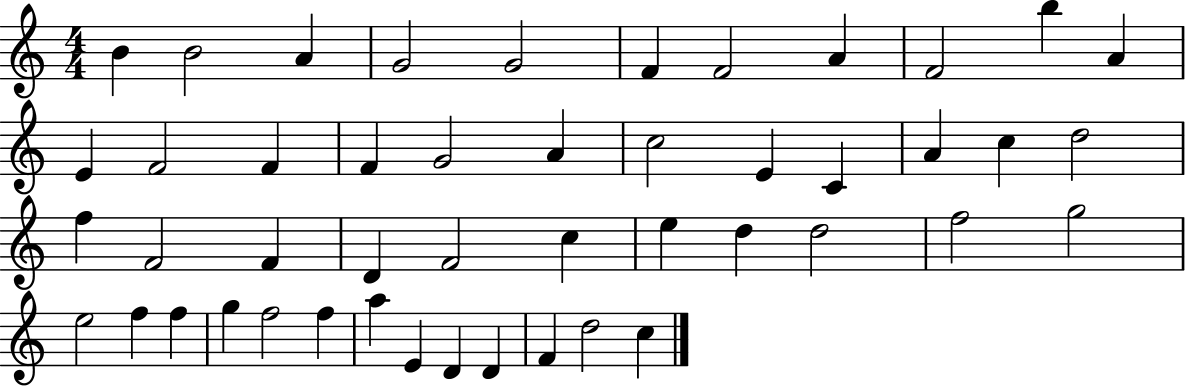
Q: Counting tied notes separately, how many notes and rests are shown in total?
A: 47